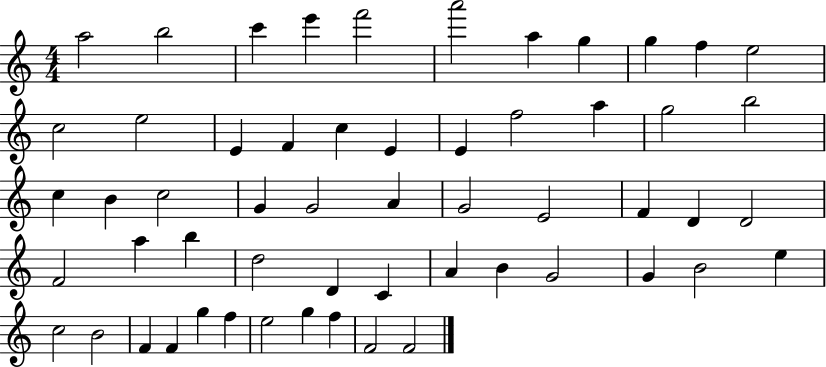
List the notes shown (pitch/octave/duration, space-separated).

A5/h B5/h C6/q E6/q F6/h A6/h A5/q G5/q G5/q F5/q E5/h C5/h E5/h E4/q F4/q C5/q E4/q E4/q F5/h A5/q G5/h B5/h C5/q B4/q C5/h G4/q G4/h A4/q G4/h E4/h F4/q D4/q D4/h F4/h A5/q B5/q D5/h D4/q C4/q A4/q B4/q G4/h G4/q B4/h E5/q C5/h B4/h F4/q F4/q G5/q F5/q E5/h G5/q F5/q F4/h F4/h